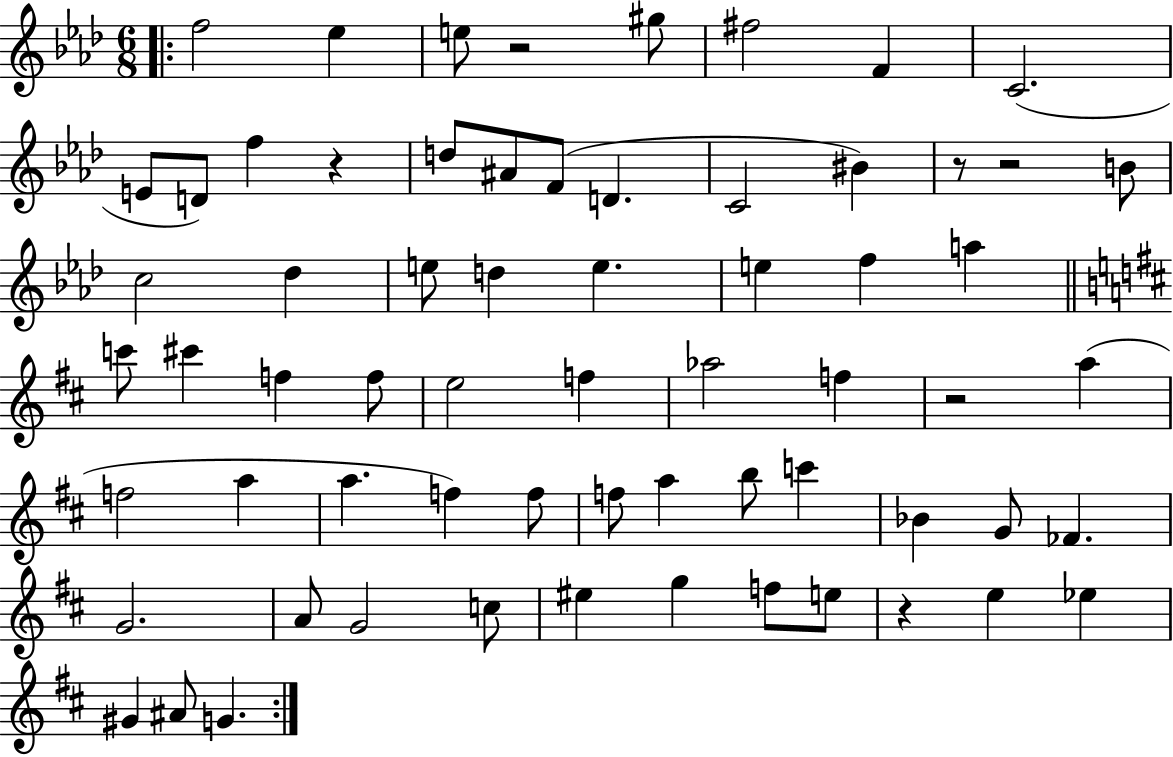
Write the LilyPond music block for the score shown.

{
  \clef treble
  \numericTimeSignature
  \time 6/8
  \key aes \major
  \repeat volta 2 { \bar ".|:" f''2 ees''4 | e''8 r2 gis''8 | fis''2 f'4 | c'2.( | \break e'8 d'8) f''4 r4 | d''8 ais'8 f'8( d'4. | c'2 bis'4) | r8 r2 b'8 | \break c''2 des''4 | e''8 d''4 e''4. | e''4 f''4 a''4 | \bar "||" \break \key d \major c'''8 cis'''4 f''4 f''8 | e''2 f''4 | aes''2 f''4 | r2 a''4( | \break f''2 a''4 | a''4. f''4) f''8 | f''8 a''4 b''8 c'''4 | bes'4 g'8 fes'4. | \break g'2. | a'8 g'2 c''8 | eis''4 g''4 f''8 e''8 | r4 e''4 ees''4 | \break gis'4 ais'8 g'4. | }
}